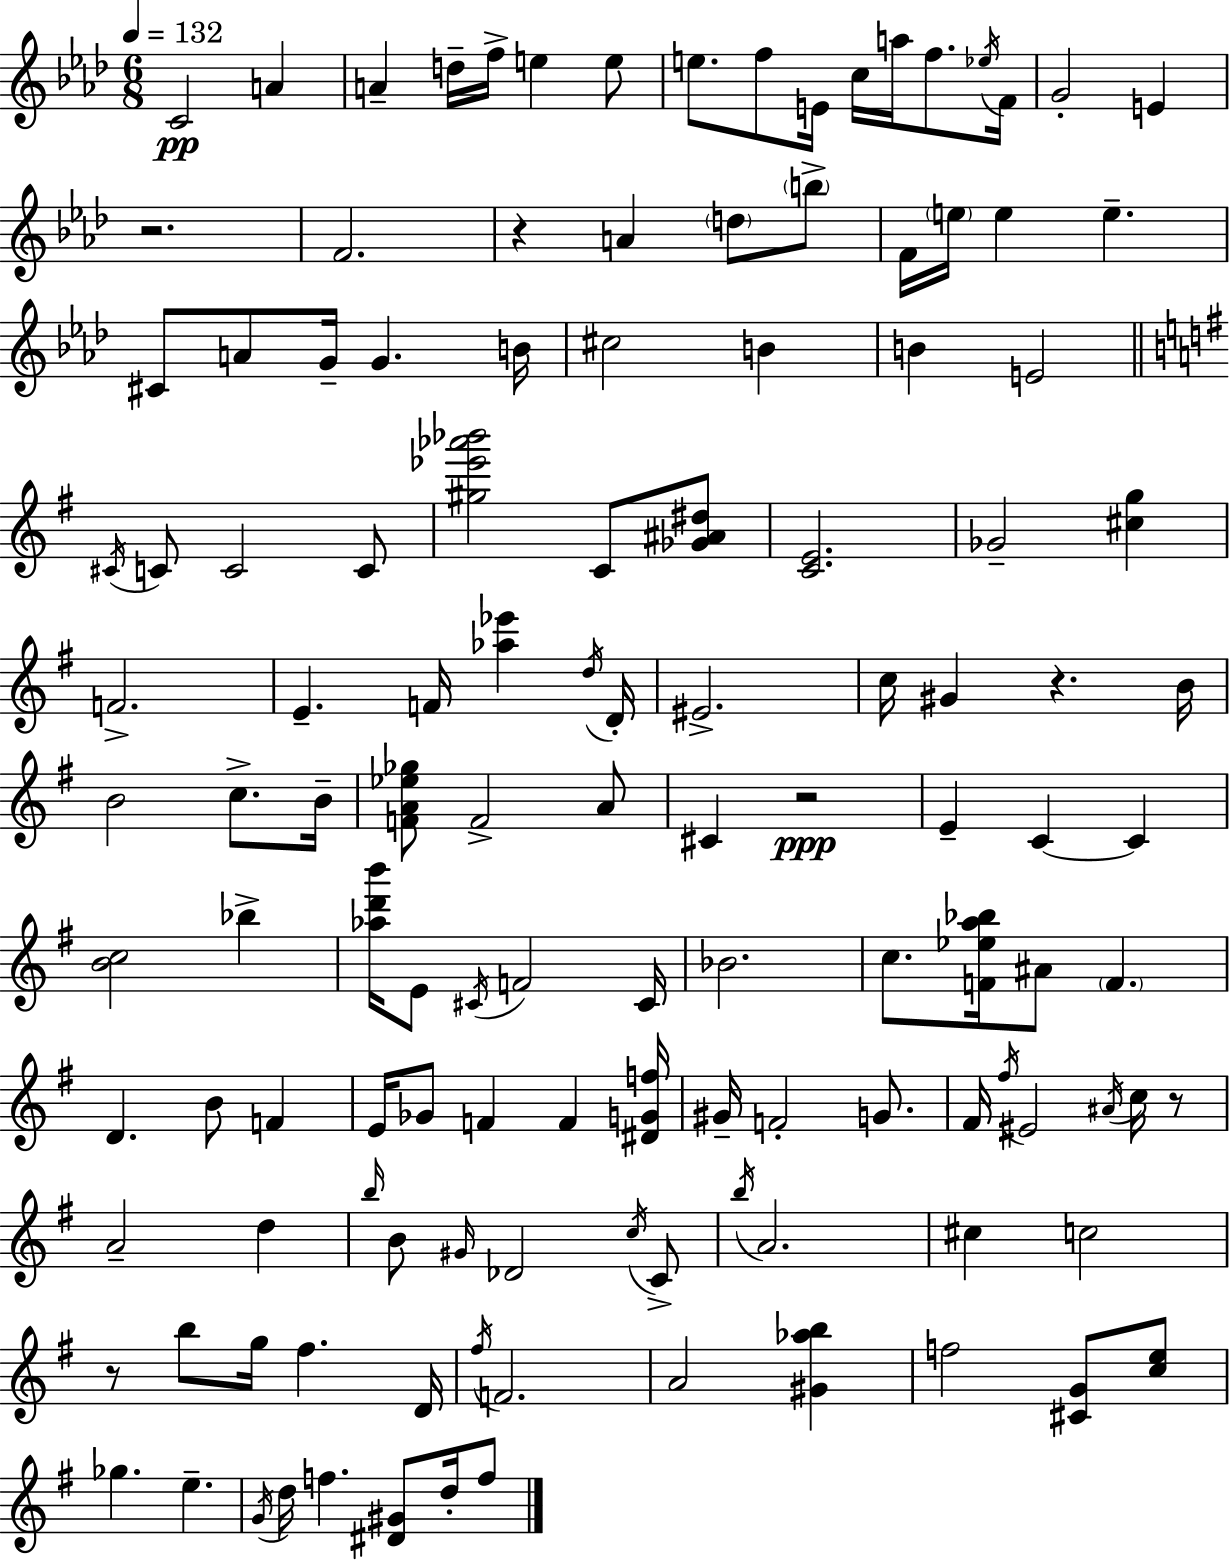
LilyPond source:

{
  \clef treble
  \numericTimeSignature
  \time 6/8
  \key f \minor
  \tempo 4 = 132
  c'2\pp a'4 | a'4-- d''16-- f''16-> e''4 e''8 | e''8. f''8 e'16 c''16 a''16 f''8. \acciaccatura { ees''16 } f'16 | g'2-. e'4 | \break r2. | f'2. | r4 a'4 \parenthesize d''8 \parenthesize b''8-> | f'16 \parenthesize e''16 e''4 e''4.-- | \break cis'8 a'8 g'16-- g'4. b'16 | cis''2 b'4 | b'4 e'2 | \bar "||" \break \key e \minor \acciaccatura { cis'16 } c'8 c'2 c'8 | <gis'' ees''' aes''' bes'''>2 c'8 <ges' ais' dis''>8 | <c' e'>2. | ges'2-- <cis'' g''>4 | \break f'2.-> | e'4.-- f'16 <aes'' ees'''>4 \acciaccatura { d''16 } d'16-. | eis'2.-> | c''16 gis'4 r4. b'16 | \break b'2 c''8.-> b'16-- | <f' a' ees'' ges''>8 f'2-> a'8 | cis'4 r2\ppp | e'4-- c'4~ c'4 | \break <b' c''>2 bes''4-> | <aes'' d''' b'''>16 e'8 \acciaccatura { cis'16 } f'2 cis'16 | bes'2. | c''8. <f' ees'' a'' bes''>16 ais'8 \parenthesize f'4. | \break d'4. b'8 f'4 | e'16 ges'8 f'4 f'4 <dis' g' f''>16 | gis'16-- f'2-. g'8. | fis'16 \acciaccatura { fis''16 } eis'2 \acciaccatura { ais'16 } c''16 r8 | \break a'2-- d''4 | \grace { b''16 } b'8 \grace { gis'16 } des'2 \acciaccatura { c''16 } c'8-> | \acciaccatura { b''16 } a'2. | cis''4 c''2 | \break r8 b''8 g''16 fis''4. d'16 | \acciaccatura { fis''16 } f'2. | a'2 <gis' aes'' b''>4 | f''2 <cis' g'>8 <c'' e''>8 | \break ges''4. e''4.-- | \acciaccatura { g'16 } d''16 f''4. <dis' gis'>8 d''16-. f''8 | \bar "|."
}